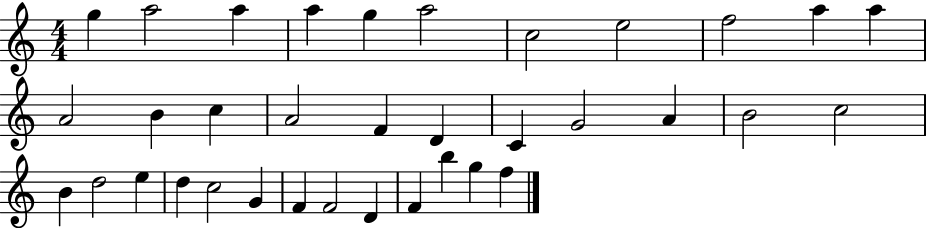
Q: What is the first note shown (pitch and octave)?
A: G5